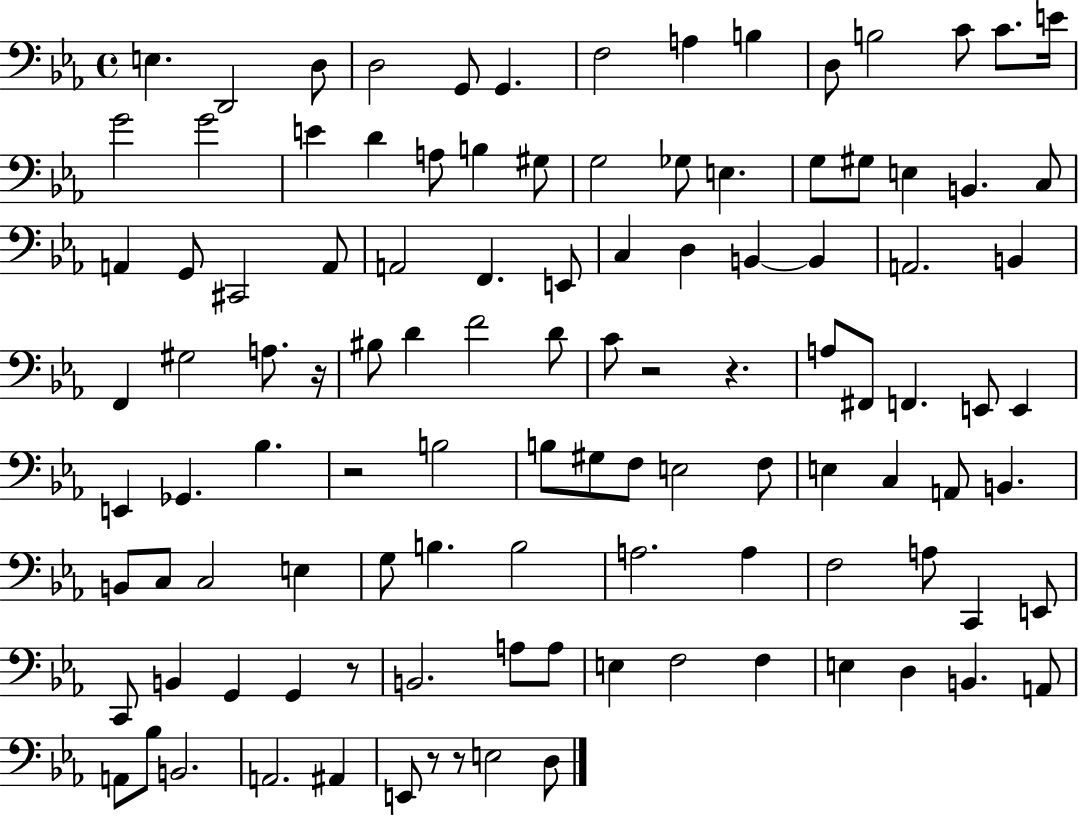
X:1
T:
M:C
L:1/8
K:Eb clef=bass
=E,3 D,,4 D, | D,4 G,, G,,3 | F,4 =A,2 =B,2 | D, =B,4 C C3/2 =E/2 |
G4 G4 | =E2 D2 =A, =B,2 ^G, | G,4 _G, =E,3 | G, ^G, =E,2 =B,,3 C, |
=A,,2 G,, ^C,,4 =A,, | =A,,4 F,,3 =E,, | C,2 D,2 =B,,2- =B,,2 | =A,,6 =B,,2 |
F,,2 ^G,4 =A,3/2 z/2 | ^B, D2 F4 D | C z4 z3 | =A, ^F,, =F,,3 =E,, =E,,2 |
=E,,2 _G,,3 B,3 | z4 =B,4 | =B, ^G, F, =E,4 F, | =E,2 C,2 =A,, =B,,3 |
=B,, C, C,4 =E,2 | G, =B,3 =B,4 | =A,6 =A,2 | F,4 =A, C,,2 =E,, |
C,, =B,,2 G,,2 G,,2 z | =B,,6 =A, =A, | =E,2 F,4 F,2 | =E,2 D,2 =B,,3 =A,, |
=A,, B, =B,,6 | =A,,6 ^A,,2 | =E,, z z =E,4 D, |]